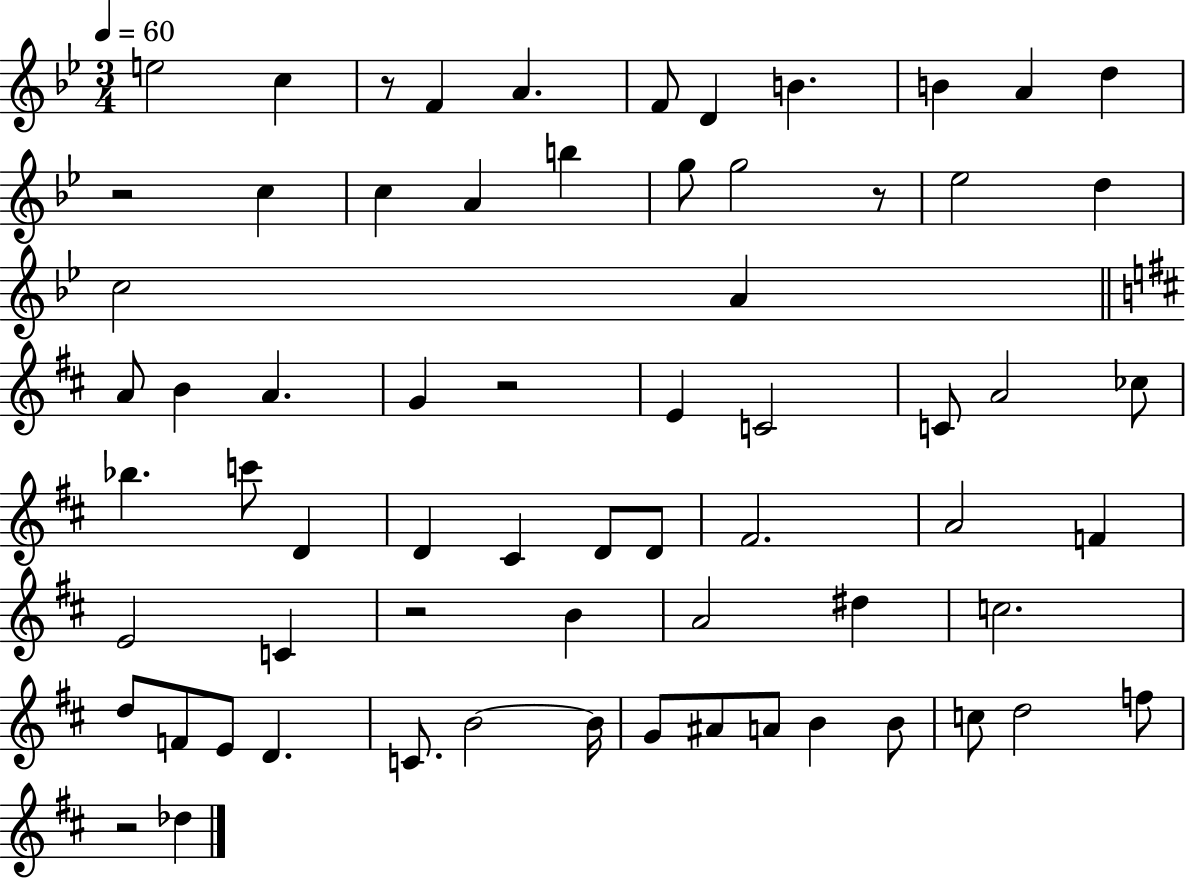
E5/h C5/q R/e F4/q A4/q. F4/e D4/q B4/q. B4/q A4/q D5/q R/h C5/q C5/q A4/q B5/q G5/e G5/h R/e Eb5/h D5/q C5/h A4/q A4/e B4/q A4/q. G4/q R/h E4/q C4/h C4/e A4/h Cb5/e Bb5/q. C6/e D4/q D4/q C#4/q D4/e D4/e F#4/h. A4/h F4/q E4/h C4/q R/h B4/q A4/h D#5/q C5/h. D5/e F4/e E4/e D4/q. C4/e. B4/h B4/s G4/e A#4/e A4/e B4/q B4/e C5/e D5/h F5/e R/h Db5/q